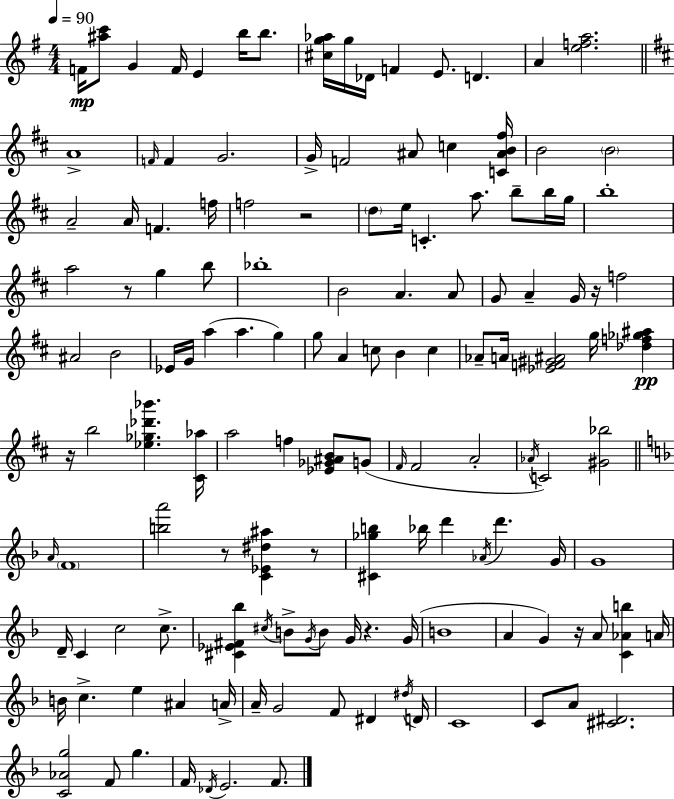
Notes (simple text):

F4/s [A#5,C6]/e G4/q F4/s E4/q B5/s B5/e. [C#5,G5,Ab5]/s G5/s Db4/s F4/q E4/e. D4/q. A4/q [E5,F5,A5]/h. A4/w {F4/s} F4/q G4/h. G4/s F4/h A#4/e C5/q [C4,A#4,B4,F#5]/s B4/h B4/h A4/h A4/s F4/q. F5/s F5/h R/h D5/e E5/s C4/q. A5/e. B5/e B5/s G5/s B5/w A5/h R/e G5/q B5/e Bb5/w B4/h A4/q. A4/e G4/e A4/q G4/s R/s F5/h A#4/h B4/h Eb4/s G4/s A5/q A5/q. G5/q G5/e A4/q C5/e B4/q C5/q Ab4/e A4/s [Eb4,F4,G#4,A#4]/h G5/s [Db5,F5,Gb5,A#5]/q R/s B5/h [Eb5,Gb5,Db6,Bb6]/q. [C#4,Ab5]/s A5/h F5/q [Eb4,Gb4,A#4,B4]/e G4/e {F#4/s} F#4/h A4/h {Ab4/s} C4/h [G#4,Bb5]/h {A4/s} F4/w [B5,A6]/h R/e [C4,Eb4,D#5,A#5]/q R/e [C#4,Gb5,B5]/q Bb5/s D6/q {Ab4/s} D6/q. G4/s G4/w D4/s C4/q C5/h C5/e. [C#4,Eb4,F#4,Bb5]/q {C#5/s} B4/e {G4/s} B4/e G4/s R/q. G4/s B4/w A4/q G4/q R/s A4/e [C4,Ab4,B5]/q A4/s B4/s C5/q. E5/q A#4/q A4/s A4/s G4/h F4/e D#4/q {D#5/s} D4/s C4/w C4/e A4/e [C#4,D#4]/h. [C4,Ab4,G5]/h F4/e G5/q. F4/s {Db4/s} E4/h. F4/e.